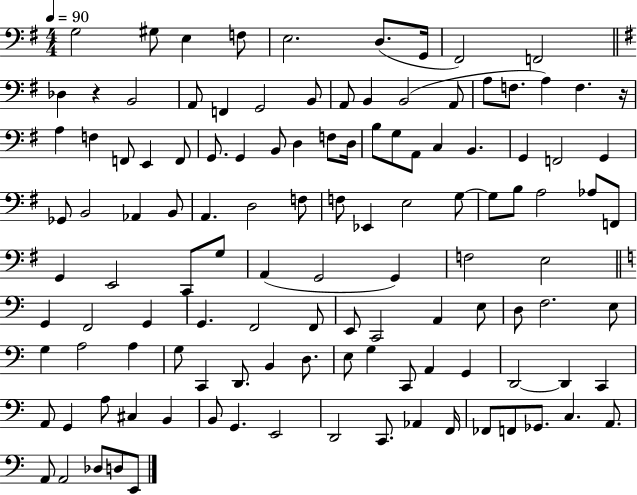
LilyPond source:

{
  \clef bass
  \numericTimeSignature
  \time 4/4
  \key g \major
  \tempo 4 = 90
  g2 gis8 e4 f8 | e2. d8.( g,16 | fis,2) f,2 | \bar "||" \break \key e \minor des4 r4 b,2 | a,8 f,4 g,2 b,8 | a,8 b,4 b,2( a,8 | a8 f8. a4) f4. r16 | \break a4 f4 f,8 e,4 f,8 | g,8. g,4 b,8 d4 f8 d16 | b8 g8 a,8 c4 b,4. | g,4 f,2 g,4 | \break ges,8 b,2 aes,4 b,8 | a,4. d2 f8 | f8 ees,4 e2 g8~ | g8 b8 a2 aes8 f,8 | \break g,4 e,2 c,8 g8 | a,4( g,2 g,4) | f2 e2 | \bar "||" \break \key c \major g,4 f,2 g,4 | g,4. f,2 f,8 | e,8 c,2 a,4 e8 | d8 f2. e8 | \break g4 a2 a4 | g8 c,4 d,8. b,4 d8. | e8 g4 c,8 a,4 g,4 | d,2~ d,4 c,4 | \break a,8 g,4 a8 cis4 b,4 | b,8 g,4. e,2 | d,2 c,8. aes,4 f,16 | fes,8 f,8 ges,8. c4. a,8. | \break a,8 a,2 des8 d8 e,8 | \bar "|."
}